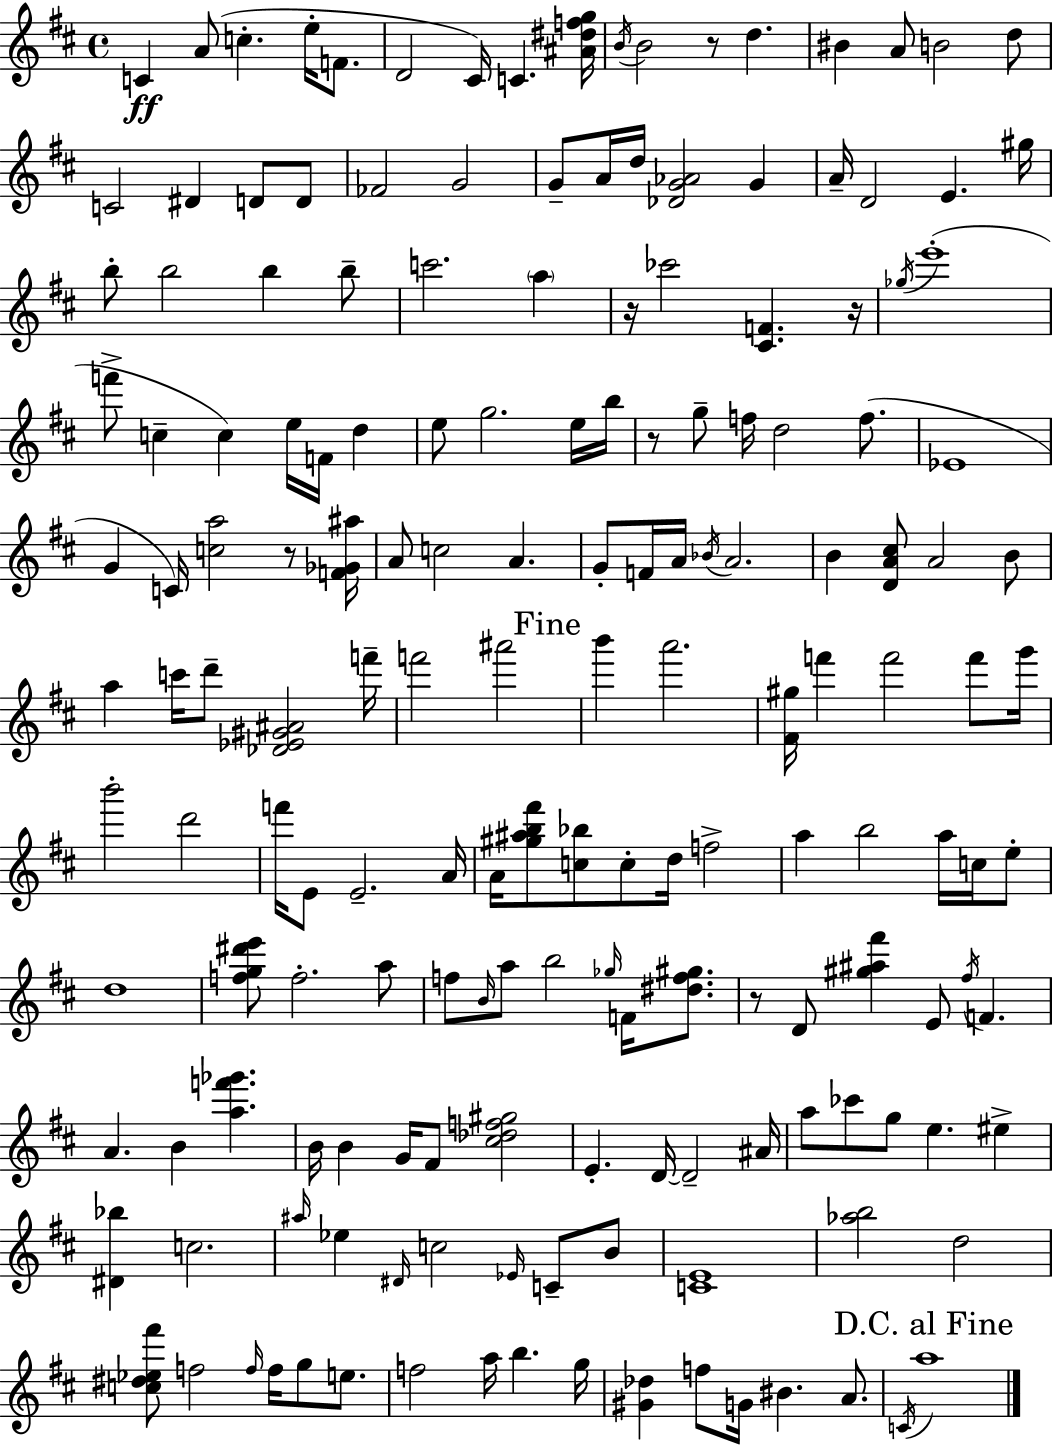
{
  \clef treble
  \time 4/4
  \defaultTimeSignature
  \key d \major
  c'4\ff a'8( c''4.-. e''16-. f'8. | d'2 cis'16) c'4. <ais' dis'' f'' g''>16 | \acciaccatura { b'16 } b'2 r8 d''4. | bis'4 a'8 b'2 d''8 | \break c'2 dis'4 d'8 d'8 | fes'2 g'2 | g'8-- a'16 d''16 <des' g' aes'>2 g'4 | a'16-- d'2 e'4. gis''16 | \break b''8-. b''2 b''4 b''8-- | c'''2. \parenthesize a''4 | r16 ces'''2 <cis' f'>4. r16 | \acciaccatura { ges''16 } e'''1-.( | \break f'''8-> c''4-- c''4) e''16 f'16 d''4 | e''8 g''2. e''16 b''16 | r8 g''8-- f''16 d''2 f''8.( | ees'1 | \break g'4 c'16) <c'' a''>2 r8 <f' ges' ais''>16 | a'8 c''2 a'4. | g'8-. f'16 a'16 \acciaccatura { bes'16 } a'2. | b'4 <d' a' cis''>8 a'2 b'8 | \break a''4 c'''16 d'''8-- <des' ees' gis' ais'>2 f'''16-- | f'''2 ais'''2 | \once \override Score.RehearsalMark.break-visibility = #begin-of-line-invisible \once \override Score.RehearsalMark.self-alignment-X = #RIGHT \mark "Fine" b'''4 a'''2. | <fis' gis''>16 f'''4 f'''2 f'''8 g'''16 | \break b'''2-. d'''2 | f'''16 e'8 e'2.-- a'16 | a'16 <gis'' ais'' b'' fis'''>8 <c'' bes''>8 c''8-. d''16 f''2-> | a''4 b''2 a''16 c''16 e''8-. | \break d''1 | <f'' g'' dis''' e'''>8 f''2.-. a''8 | f''8 \grace { b'16 } a''8 b''2 \grace { ges''16 } f'16 <dis'' f'' gis''>8. | r8 d'8 <gis'' ais'' fis'''>4 e'8 \acciaccatura { fis''16 } f'4. | \break a'4. b'4 <a'' f''' ges'''>4. | b'16 b'4 g'16 fis'8 <cis'' des'' f'' gis''>2 | e'4.-. d'16~ d'2-- ais'16 | a''8 ces'''8 g''8 e''4. eis''4-> | \break <dis' bes''>4 c''2. | \grace { ais''16 } ees''4 \grace { dis'16 } c''2 \grace { ees'16 } c'8-- b'8 | <c' e'>1 | <aes'' b''>2 d''2 | \break <c'' dis'' ees'' fis'''>8 f''2 \grace { f''16 } f''16 g''8 e''8. | f''2 a''16 b''4. g''16 | <gis' des''>4 f''8 g'16 bis'4. a'8. | \acciaccatura { c'16 } a''1 | \break \once \override Score.RehearsalMark.break-visibility = #begin-of-line-invisible \once \override Score.RehearsalMark.self-alignment-X = #RIGHT \mark "D.C. al Fine" \bar "|."
}